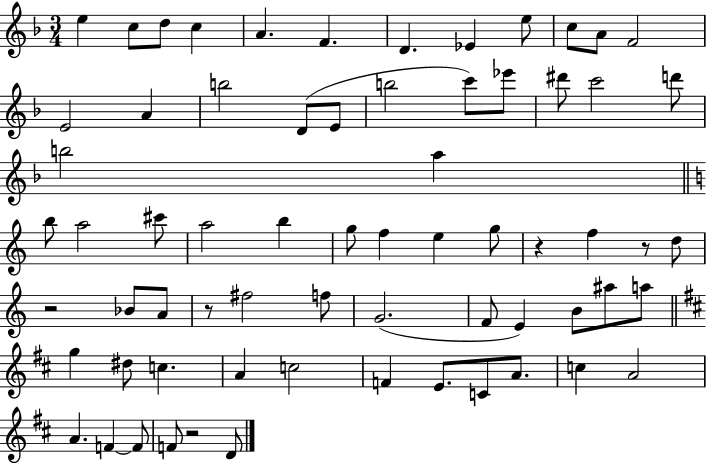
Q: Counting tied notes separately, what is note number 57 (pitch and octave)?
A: A4